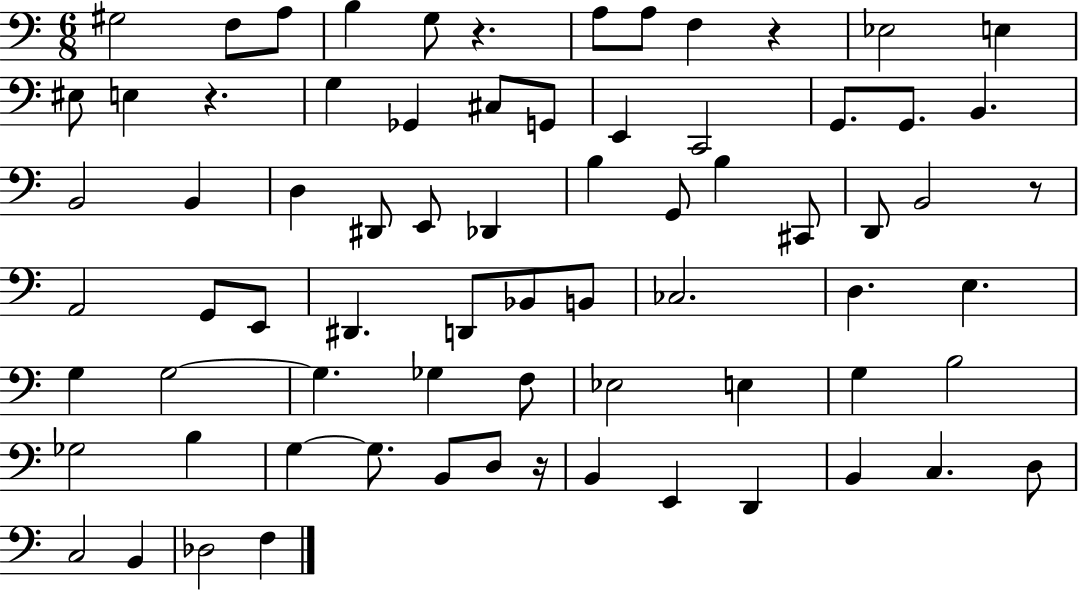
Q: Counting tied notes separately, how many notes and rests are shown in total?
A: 73